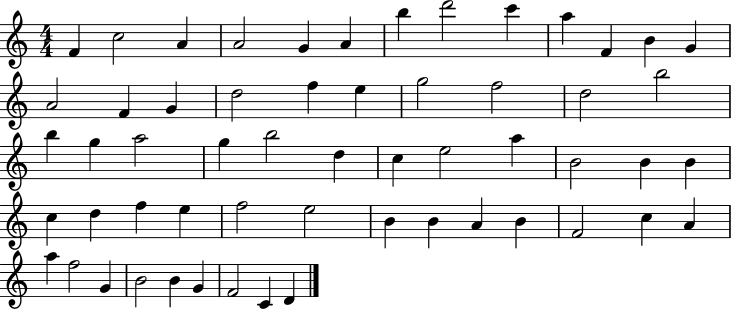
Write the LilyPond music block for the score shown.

{
  \clef treble
  \numericTimeSignature
  \time 4/4
  \key c \major
  f'4 c''2 a'4 | a'2 g'4 a'4 | b''4 d'''2 c'''4 | a''4 f'4 b'4 g'4 | \break a'2 f'4 g'4 | d''2 f''4 e''4 | g''2 f''2 | d''2 b''2 | \break b''4 g''4 a''2 | g''4 b''2 d''4 | c''4 e''2 a''4 | b'2 b'4 b'4 | \break c''4 d''4 f''4 e''4 | f''2 e''2 | b'4 b'4 a'4 b'4 | f'2 c''4 a'4 | \break a''4 f''2 g'4 | b'2 b'4 g'4 | f'2 c'4 d'4 | \bar "|."
}